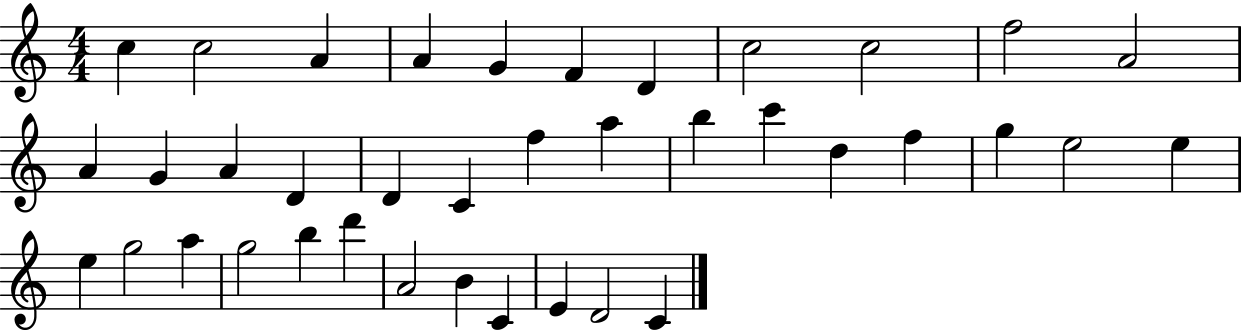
C5/q C5/h A4/q A4/q G4/q F4/q D4/q C5/h C5/h F5/h A4/h A4/q G4/q A4/q D4/q D4/q C4/q F5/q A5/q B5/q C6/q D5/q F5/q G5/q E5/h E5/q E5/q G5/h A5/q G5/h B5/q D6/q A4/h B4/q C4/q E4/q D4/h C4/q